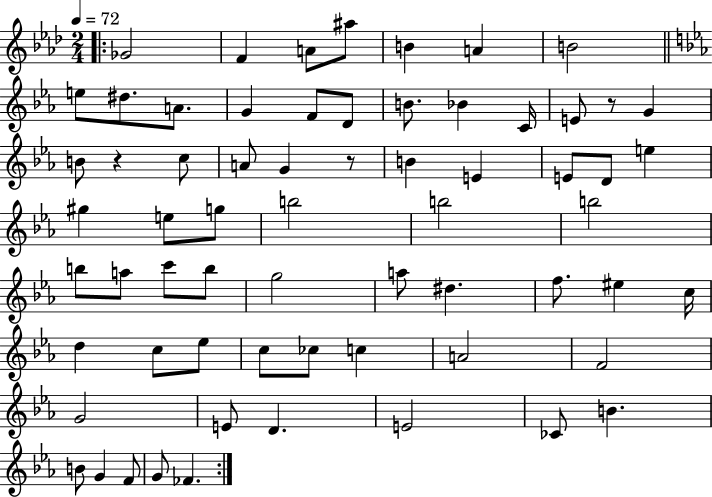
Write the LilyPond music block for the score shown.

{
  \clef treble
  \numericTimeSignature
  \time 2/4
  \key aes \major
  \tempo 4 = 72
  \repeat volta 2 { \bar ".|:" ges'2 | f'4 a'8 ais''8 | b'4 a'4 | b'2 | \break \bar "||" \break \key ees \major e''8 dis''8. a'8. | g'4 f'8 d'8 | b'8. bes'4 c'16 | e'8 r8 g'4 | \break b'8 r4 c''8 | a'8 g'4 r8 | b'4 e'4 | e'8 d'8 e''4 | \break gis''4 e''8 g''8 | b''2 | b''2 | b''2 | \break b''8 a''8 c'''8 b''8 | g''2 | a''8 dis''4. | f''8. eis''4 c''16 | \break d''4 c''8 ees''8 | c''8 ces''8 c''4 | a'2 | f'2 | \break g'2 | e'8 d'4. | e'2 | ces'8 b'4. | \break b'8 g'4 f'8 | g'8 fes'4. | }
}